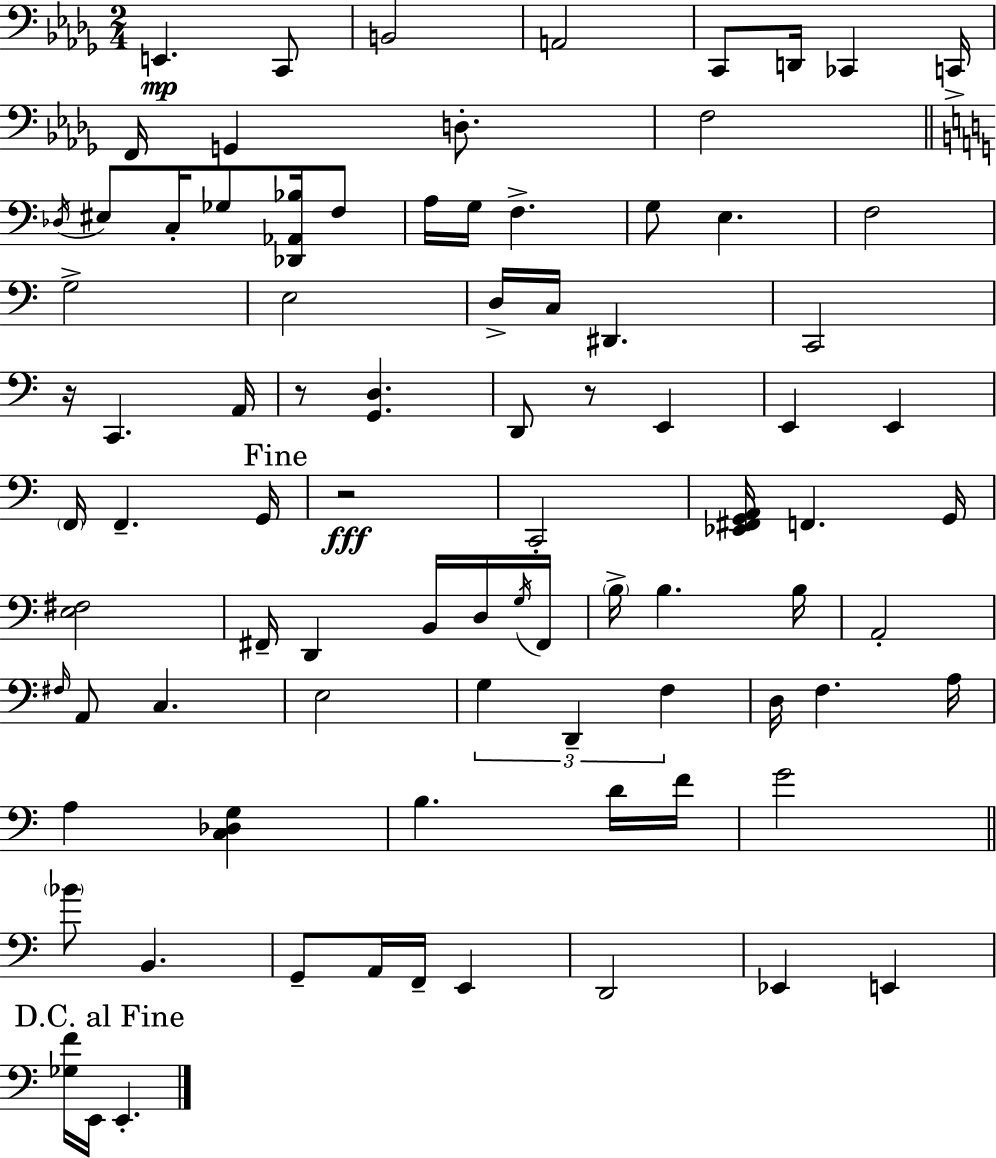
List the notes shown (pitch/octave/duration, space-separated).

E2/q. C2/e B2/h A2/h C2/e D2/s Cb2/q C2/s F2/s G2/q D3/e. F3/h {Db3/s} E#3/e C3/s Gb3/e [Db2,Ab2,Bb3]/s F3/e A3/s G3/s F3/q. G3/e E3/q. F3/h G3/h E3/h D3/s C3/s D#2/q. C2/h R/s C2/q. A2/s R/e [G2,D3]/q. D2/e R/e E2/q E2/q E2/q F2/s F2/q. G2/s R/h C2/h [Eb2,F#2,G2,A2]/s F2/q. G2/s [E3,F#3]/h F#2/s D2/q B2/s D3/s {G3/s} F#2/s B3/s B3/q. B3/s A2/h {F#3/s} A2/e C3/q. E3/h 3(G3/q D2/q F3/q) D3/s F3/q. A3/s A3/q [C3,Db3,G3]/q B3/q. D4/s F4/s G4/h Bb4/e B2/q. G2/e A2/s F2/s E2/q D2/h Eb2/q E2/q [Gb3,F4]/s E2/s E2/q.